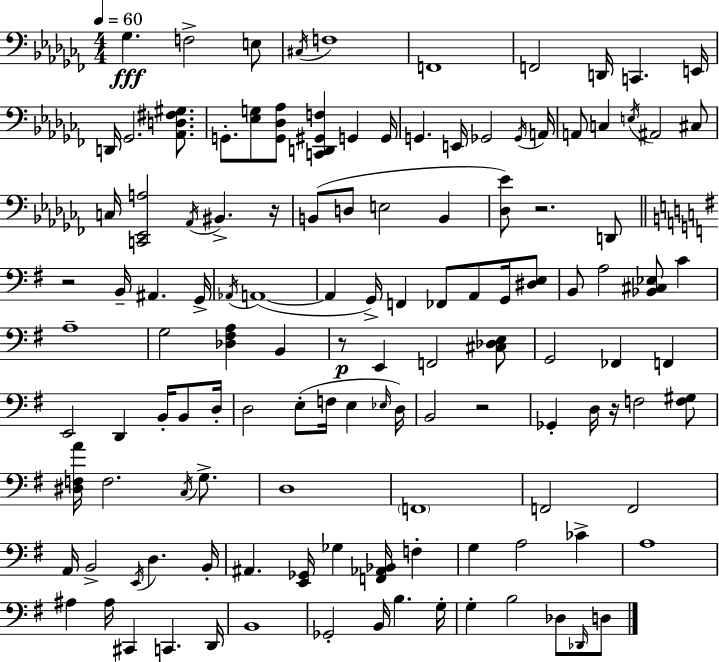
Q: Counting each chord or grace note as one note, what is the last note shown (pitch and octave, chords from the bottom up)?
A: D3